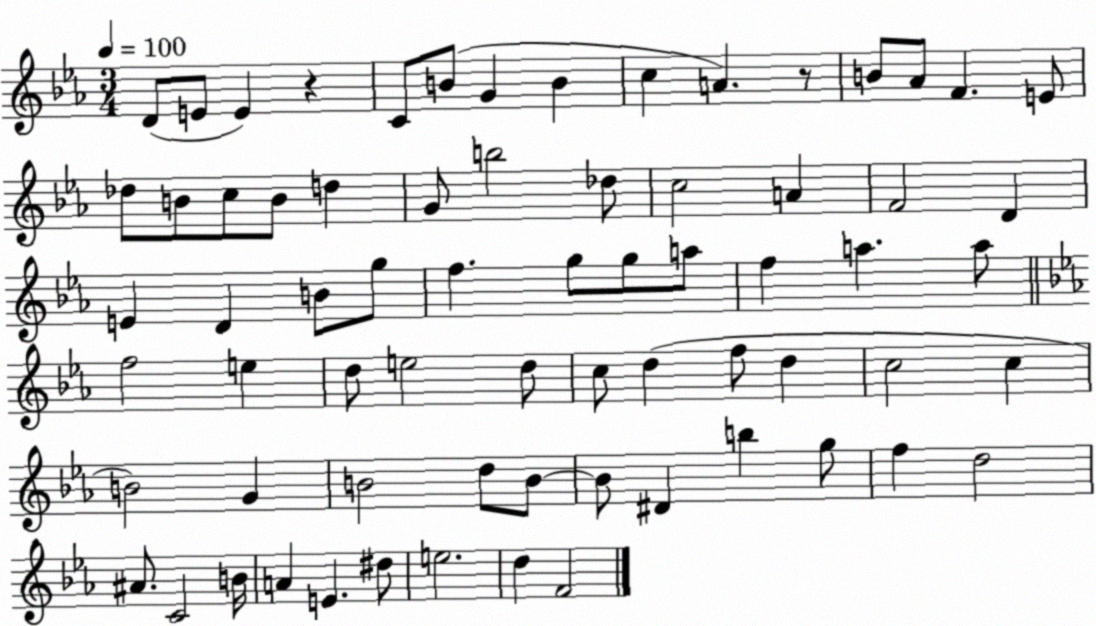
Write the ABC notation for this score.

X:1
T:
M:3/4
L:1/8
Q:1/4=100
K:Eb
(D =E =E2) z2 | C (=B G2 =B2 | c2 =A3) z | =B A F3 =E |
_d =B c =B =d2 | G =b4 _d | c4 =A2 | F4 D2 |
=E2 D2 =B g | f3 g g =a | f2 =a3 =a ||
K:Eb
f4 =e2 | d =e4 d | c (d2 f d2 | c4 c2 |
=B4) G2 | =B4 d =B- | =B ^D2 =b2 g | f2 d4 |
^A3/2 C4 =B/2 | =A2 =E3 ^d | =e6 | d2 F4 |]